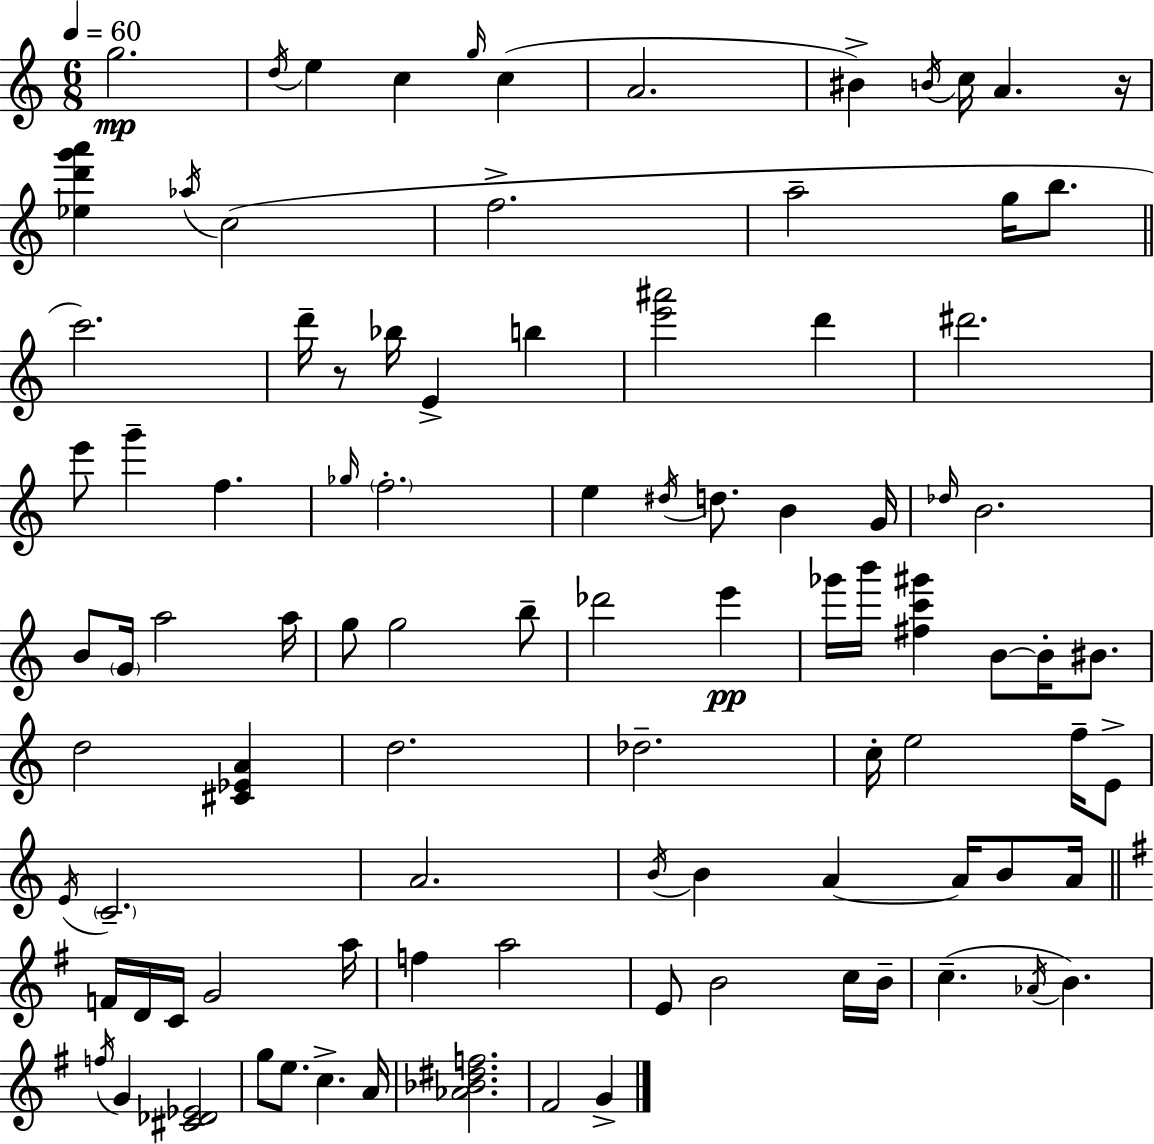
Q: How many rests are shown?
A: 2